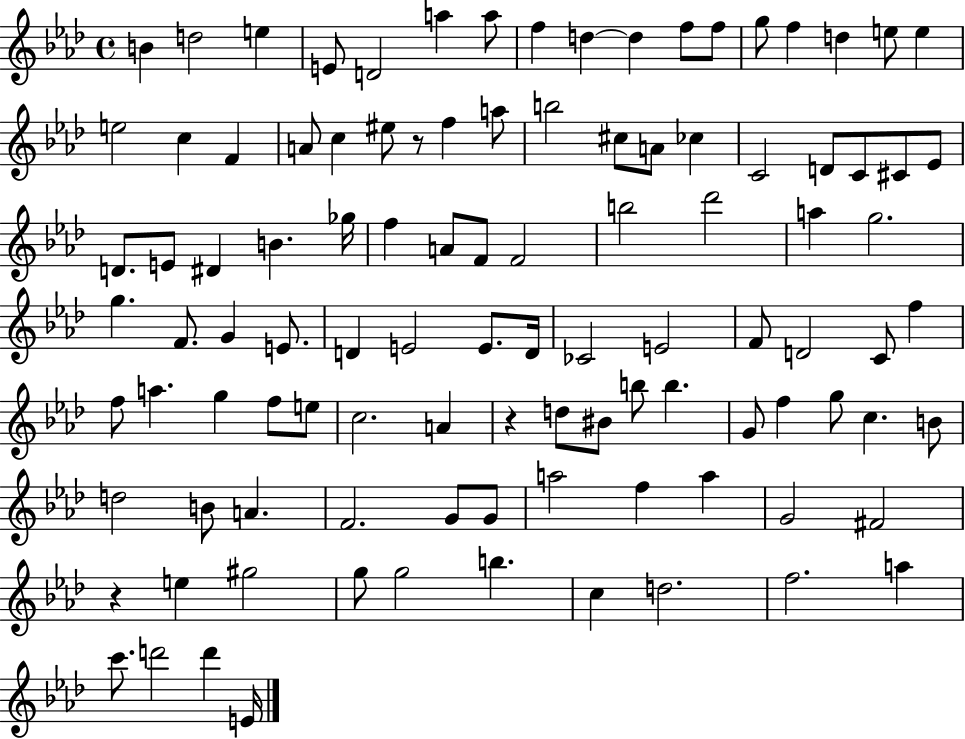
B4/q D5/h E5/q E4/e D4/h A5/q A5/e F5/q D5/q D5/q F5/e F5/e G5/e F5/q D5/q E5/e E5/q E5/h C5/q F4/q A4/e C5/q E#5/e R/e F5/q A5/e B5/h C#5/e A4/e Cb5/q C4/h D4/e C4/e C#4/e Eb4/e D4/e. E4/e D#4/q B4/q. Gb5/s F5/q A4/e F4/e F4/h B5/h Db6/h A5/q G5/h. G5/q. F4/e. G4/q E4/e. D4/q E4/h E4/e. D4/s Cb4/h E4/h F4/e D4/h C4/e F5/q F5/e A5/q. G5/q F5/e E5/e C5/h. A4/q R/q D5/e B#4/e B5/e B5/q. G4/e F5/q G5/e C5/q. B4/e D5/h B4/e A4/q. F4/h. G4/e G4/e A5/h F5/q A5/q G4/h F#4/h R/q E5/q G#5/h G5/e G5/h B5/q. C5/q D5/h. F5/h. A5/q C6/e. D6/h D6/q E4/s